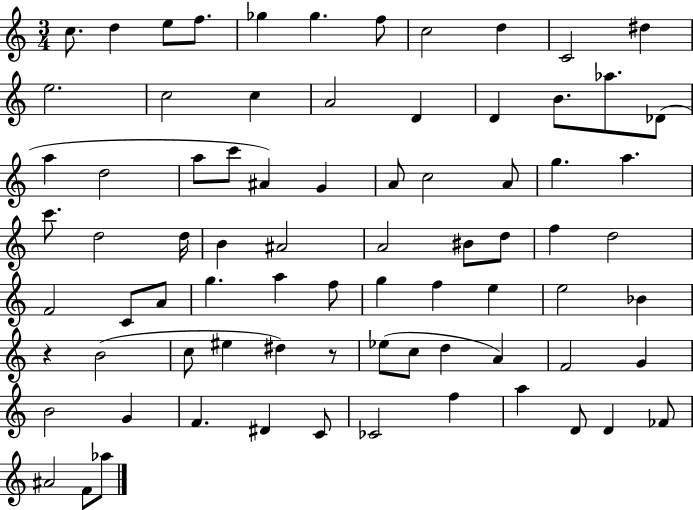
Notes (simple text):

C5/e. D5/q E5/e F5/e. Gb5/q Gb5/q. F5/e C5/h D5/q C4/h D#5/q E5/h. C5/h C5/q A4/h D4/q D4/q B4/e. Ab5/e. Db4/e A5/q D5/h A5/e C6/e A#4/q G4/q A4/e C5/h A4/e G5/q. A5/q. C6/e. D5/h D5/s B4/q A#4/h A4/h B#4/e D5/e F5/q D5/h F4/h C4/e A4/e G5/q. A5/q F5/e G5/q F5/q E5/q E5/h Bb4/q R/q B4/h C5/e E#5/q D#5/q R/e Eb5/e C5/e D5/q A4/q F4/h G4/q B4/h G4/q F4/q. D#4/q C4/e Cb4/h F5/q A5/q D4/e D4/q Fb4/e A#4/h F4/e Ab5/e